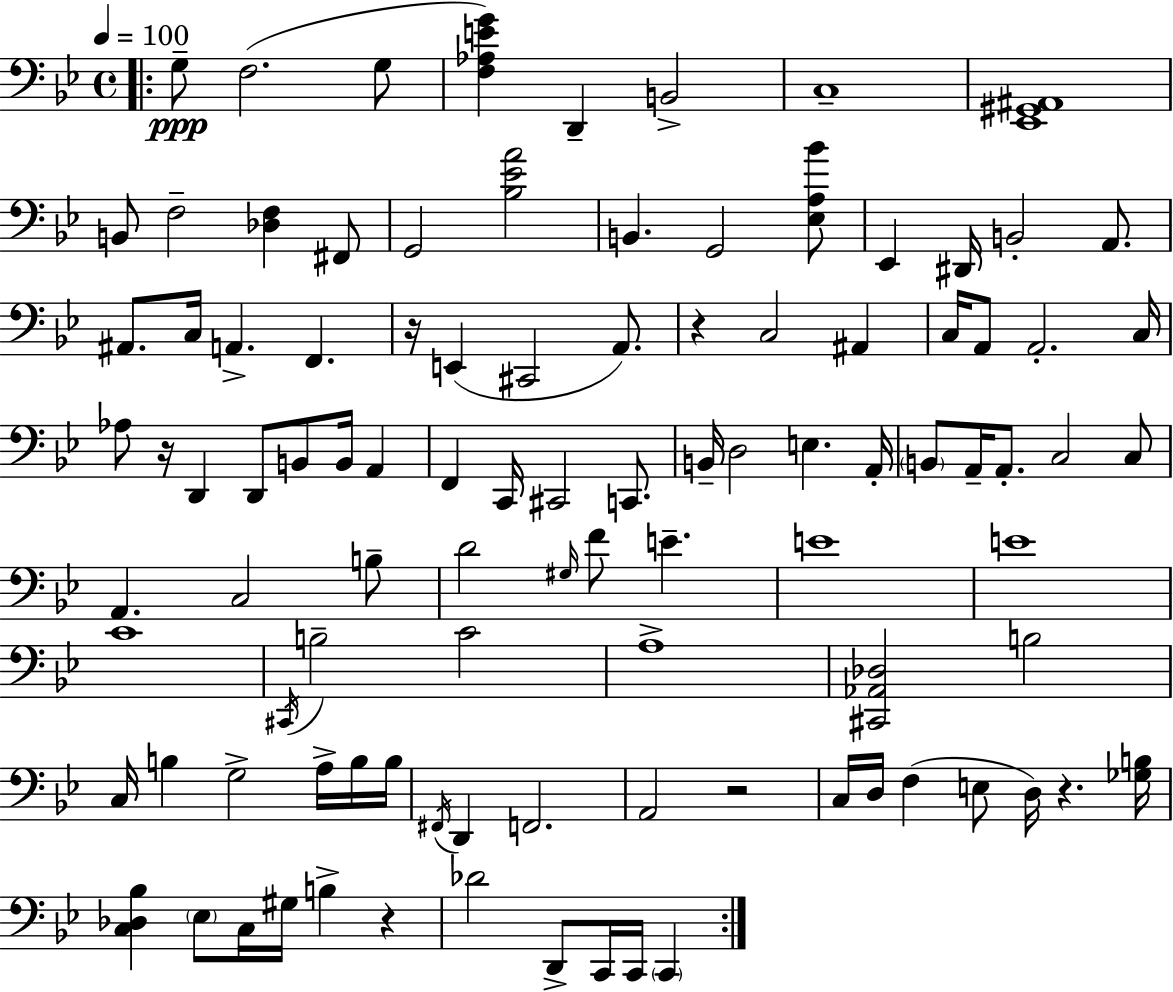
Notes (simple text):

G3/e F3/h. G3/e [F3,Ab3,E4,G4]/q D2/q B2/h C3/w [Eb2,G#2,A#2]/w B2/e F3/h [Db3,F3]/q F#2/e G2/h [Bb3,Eb4,A4]/h B2/q. G2/h [Eb3,A3,Bb4]/e Eb2/q D#2/s B2/h A2/e. A#2/e. C3/s A2/q. F2/q. R/s E2/q C#2/h A2/e. R/q C3/h A#2/q C3/s A2/e A2/h. C3/s Ab3/e R/s D2/q D2/e B2/e B2/s A2/q F2/q C2/s C#2/h C2/e. B2/s D3/h E3/q. A2/s B2/e A2/s A2/e. C3/h C3/e A2/q. C3/h B3/e D4/h {G#3/s} F4/e E4/q. E4/w E4/w C4/w {C#2/s} B3/h C4/h A3/w [C#2,Ab2,Db3]/h B3/h C3/s B3/q G3/h A3/s B3/s B3/s {F#2/s} D2/q F2/h. A2/h R/h C3/s D3/s F3/q E3/e D3/s R/q. [Gb3,B3]/s [C3,Db3,Bb3]/q Eb3/e C3/s G#3/s B3/q R/q Db4/h D2/e C2/s C2/s C2/q